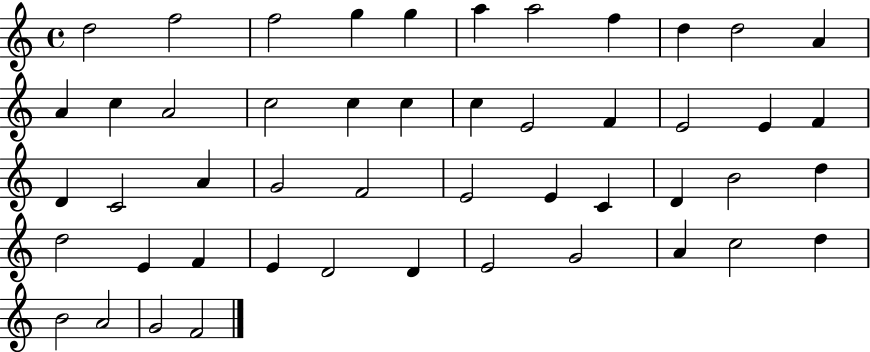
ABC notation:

X:1
T:
M:C
L:1/8
K:C
d4 f4 | f4 g2 g2 | a2 a4 f2 | d2 d4 A2 |
A2 c2 A4 | c4 c2 c2 | c2 E4 F2 | E4 E2 F2 |
D2 C4 A2 | G4 F4 | E4 E2 C2 | D2 B4 d2 |
d4 E2 F2 | E2 D4 D2 | E4 G4 | A2 c4 d2 |
B4 A4 | G4 F4 |]